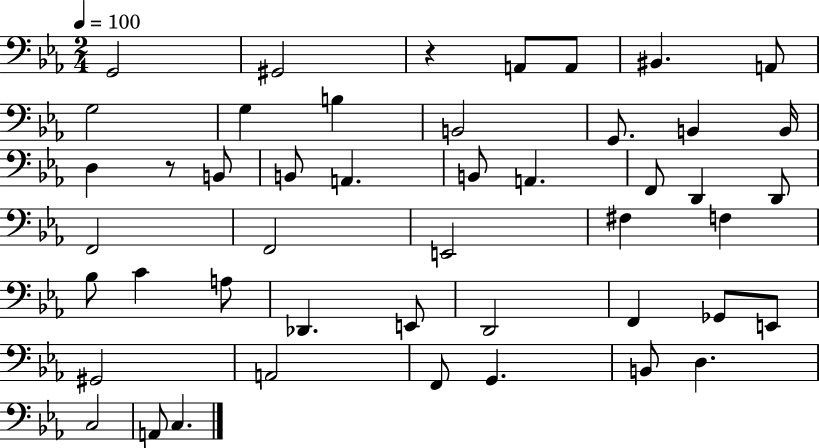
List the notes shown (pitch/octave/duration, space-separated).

G2/h G#2/h R/q A2/e A2/e B#2/q. A2/e G3/h G3/q B3/q B2/h G2/e. B2/q B2/s D3/q R/e B2/e B2/e A2/q. B2/e A2/q. F2/e D2/q D2/e F2/h F2/h E2/h F#3/q F3/q Bb3/e C4/q A3/e Db2/q. E2/e D2/h F2/q Gb2/e E2/e G#2/h A2/h F2/e G2/q. B2/e D3/q. C3/h A2/e C3/q.